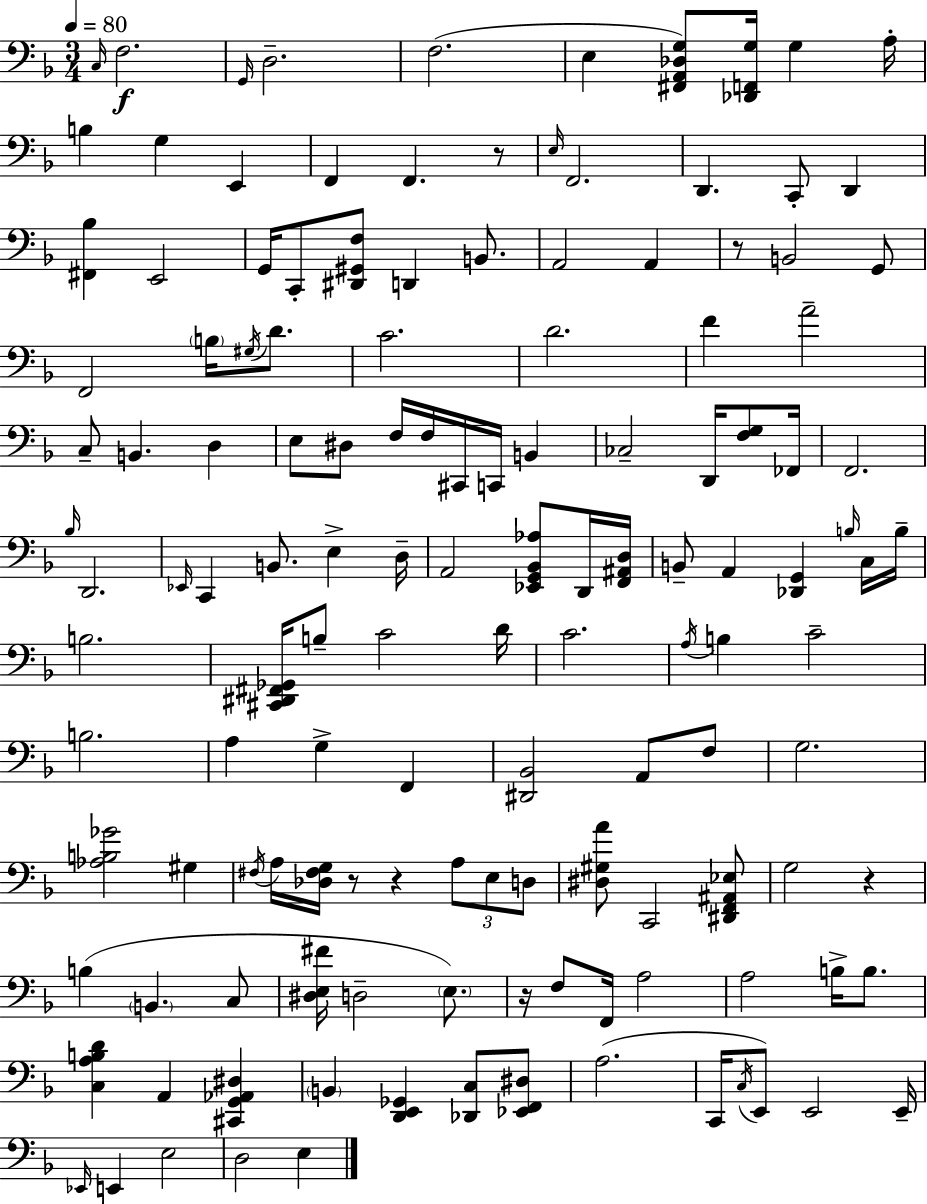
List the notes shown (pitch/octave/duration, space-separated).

{C3/s} F3/h. {G2/s} D3/h. F3/h. E3/q [F#2,A2,Db3,G3]/e [Db2,F2,G3]/s G3/q A3/s B3/q G3/q E2/q F2/q F2/q. R/e {E3/s} F2/h. D2/q. C2/e D2/q [F#2,Bb3]/q E2/h G2/s C2/e [D#2,G#2,F3]/e D2/q B2/e. A2/h A2/q R/e B2/h G2/e F2/h B3/s {G#3/s} D4/e. C4/h. D4/h. F4/q A4/h C3/e B2/q. D3/q E3/e D#3/e F3/s F3/s C#2/s C2/s B2/q Cb3/h D2/s [F3,G3]/e Fb2/s F2/h. {Bb3/s} D2/h. {Eb2/s} C2/q B2/e. E3/q D3/s A2/h [Eb2,G2,Bb2,Ab3]/e D2/s [F2,A#2,D3]/s B2/e A2/q [Db2,G2]/q {B3/s} C3/s B3/s B3/h. [C#2,D#2,F#2,Gb2]/s B3/e C4/h D4/s C4/h. {A3/s} B3/q C4/h B3/h. A3/q G3/q F2/q [D#2,Bb2]/h A2/e F3/e G3/h. [Ab3,B3,Gb4]/h G#3/q {F#3/s} A3/s [Db3,F#3,G3]/s R/e R/q 3(A3/e E3/e D3/e) [D#3,G#3,A4]/e C2/h [D#2,F2,A#2,Eb3]/e G3/h R/q B3/q B2/q. C3/e [D#3,E3,F#4]/s D3/h E3/e. R/s F3/e F2/s A3/h A3/h B3/s B3/e. [C3,A3,B3,D4]/q A2/q [C#2,G2,Ab2,D#3]/q B2/q [D2,E2,Gb2]/q [Db2,C3]/e [Eb2,F2,D#3]/e A3/h. C2/s {C3/s} E2/e E2/h E2/s {Eb2/s} E2/q E3/h D3/h E3/q